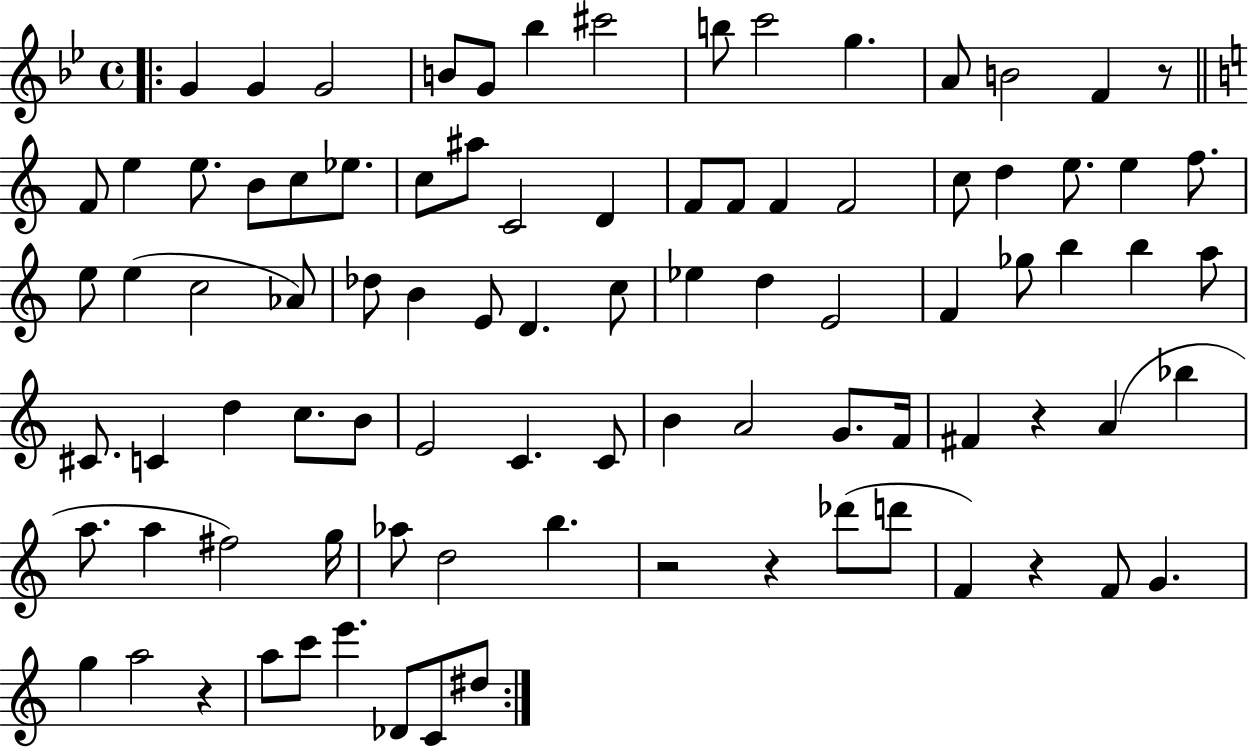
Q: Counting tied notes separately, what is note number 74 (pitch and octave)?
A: F4